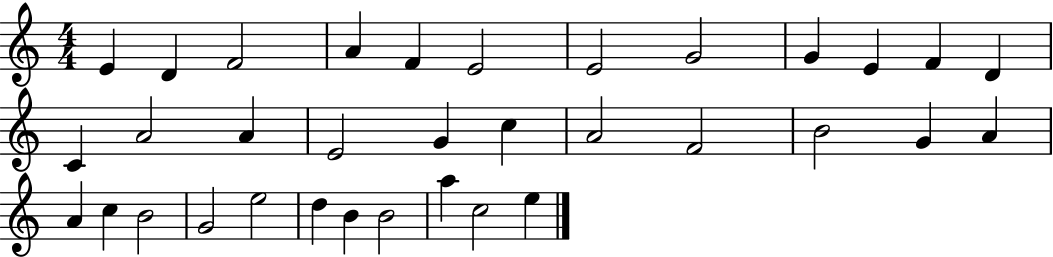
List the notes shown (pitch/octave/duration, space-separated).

E4/q D4/q F4/h A4/q F4/q E4/h E4/h G4/h G4/q E4/q F4/q D4/q C4/q A4/h A4/q E4/h G4/q C5/q A4/h F4/h B4/h G4/q A4/q A4/q C5/q B4/h G4/h E5/h D5/q B4/q B4/h A5/q C5/h E5/q